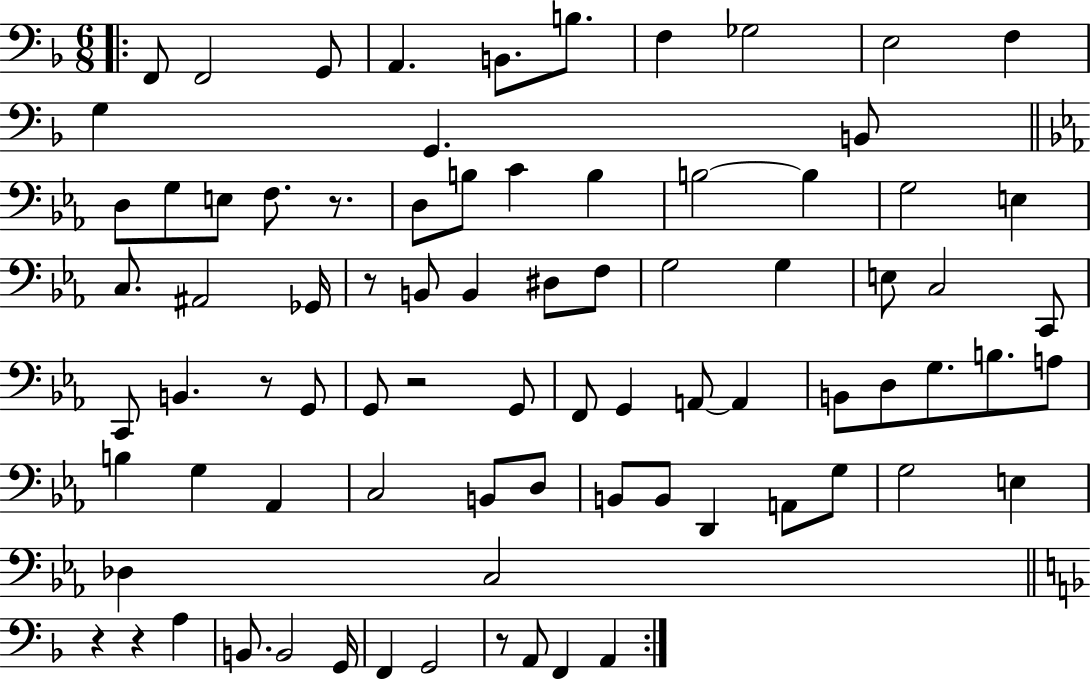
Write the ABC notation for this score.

X:1
T:
M:6/8
L:1/8
K:F clef=bass
|: F,, F,,4 G,, | A,,3 =B,,3/2 =B,3/2 | F,2 _G,4 | E,4 F,2 |
G,2 G,,3 =B,, ||
K:Cm clef=bass
D, G, =E, F,3/2 z3/2 | D, =B, C2 =B,2 | =B,4- =B,2 | G,4 =E,2 |
C,3/2 ^A,,4 _G,,/2 | z =B,, =B,,2 ^D, F, | G,4 G,2 | =E, C,4 C,, |
C,, =B,,3 z G,, | G,, z4 G,, | F,, G,,2 =A,,- =A,,2 | =B,, D, G,3/2 =B,3/2 =A, |
=B,2 G,2 A,,2 | C,4 =B,, D, | =B,, =B,, D,,2 =A,, G, | G,4 =E,2 |
_D,2 C,4 ||
K:Dm clef=bass
z2 z2 A,2 | =B,,3/2 =B,,4 G,,/2 | F,,2 G,,4 | z A,, F,,2 A,,2 :|